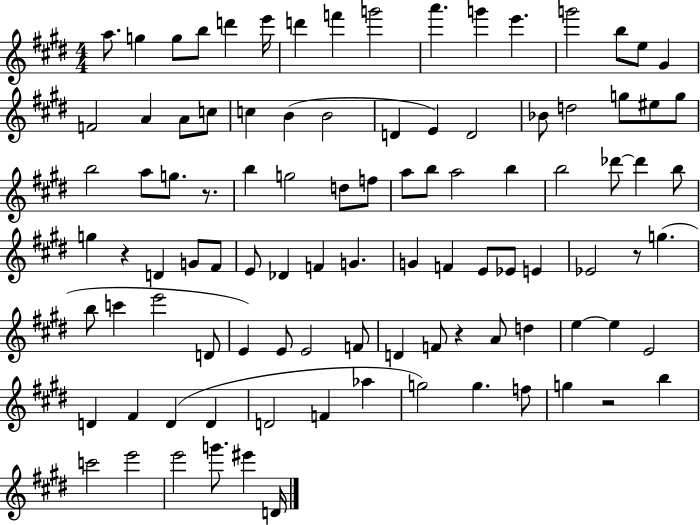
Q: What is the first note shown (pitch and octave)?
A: A5